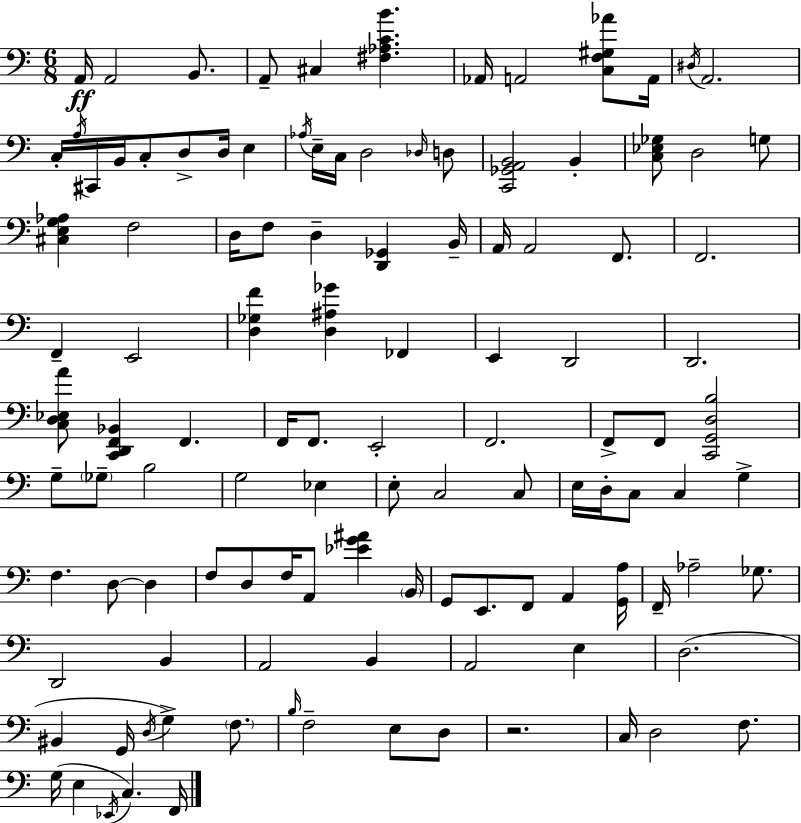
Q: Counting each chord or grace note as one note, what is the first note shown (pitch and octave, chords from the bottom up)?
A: A2